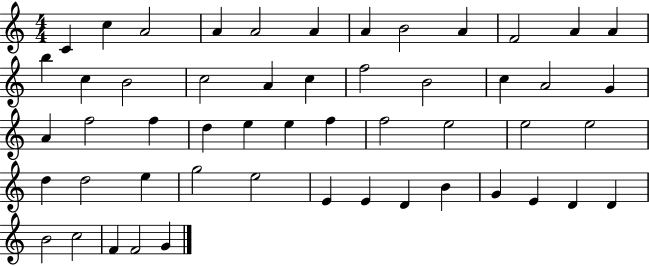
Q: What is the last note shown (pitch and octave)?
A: G4